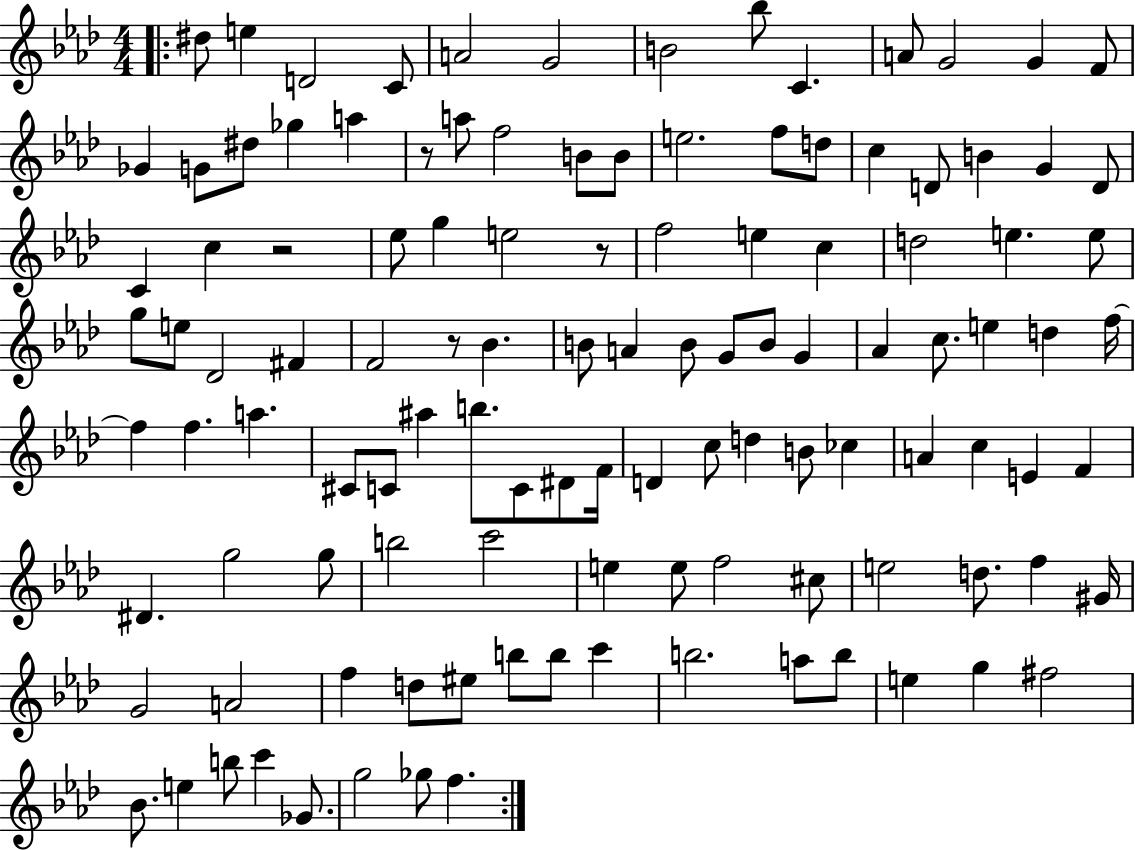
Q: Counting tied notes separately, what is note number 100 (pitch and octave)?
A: A5